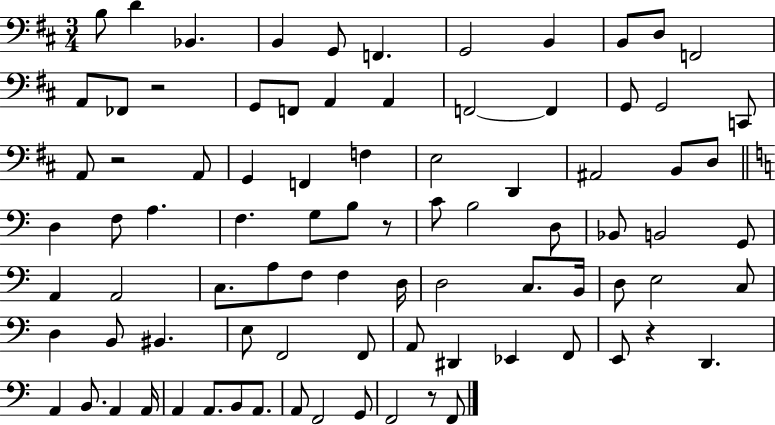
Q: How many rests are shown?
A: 5